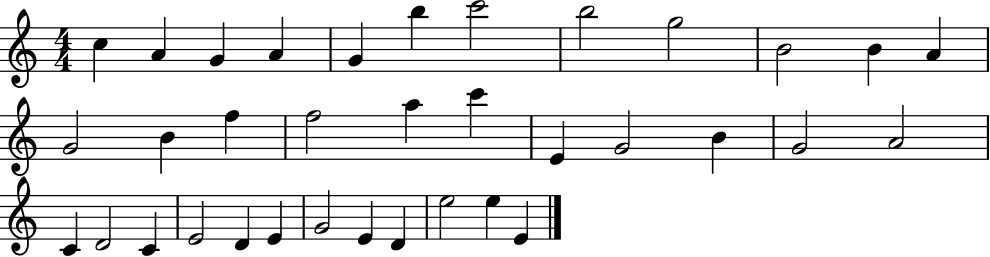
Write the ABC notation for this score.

X:1
T:
M:4/4
L:1/8
K:C
c2 A2 G2 A2 | G2 b2 c'4 | b4 g4 | B4 B2 A2 |
G4 B2 f2 | f4 a2 c'2 | E2 G4 B2 | G4 A4 |
C2 D4 C2 | E4 D2 E2 | G4 E2 D2 | e4 e2 E2 |]